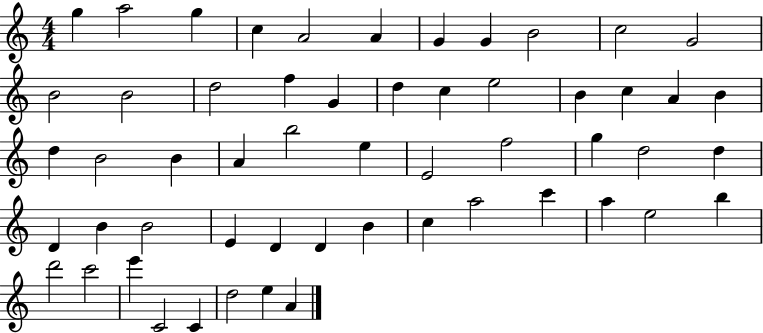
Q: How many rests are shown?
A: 0